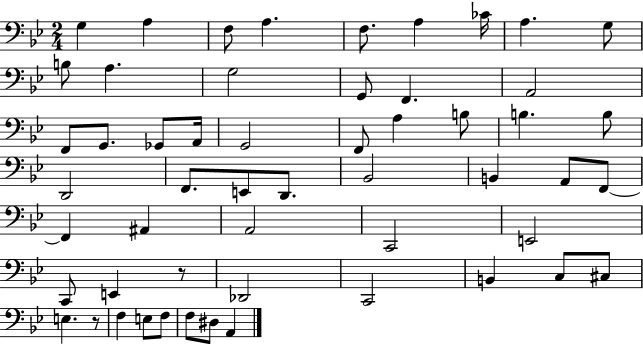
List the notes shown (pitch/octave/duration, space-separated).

G3/q A3/q F3/e A3/q. F3/e. A3/q Cb4/s A3/q. G3/e B3/e A3/q. G3/h G2/e F2/q. A2/h F2/e G2/e. Gb2/e A2/s G2/h F2/e A3/q B3/e B3/q. B3/e D2/h F2/e. E2/e D2/e. Bb2/h B2/q A2/e F2/e F2/q A#2/q A2/h C2/h E2/h C2/e E2/q R/e Db2/h C2/h B2/q C3/e C#3/e E3/q. R/e F3/q E3/e F3/e F3/e D#3/e A2/q